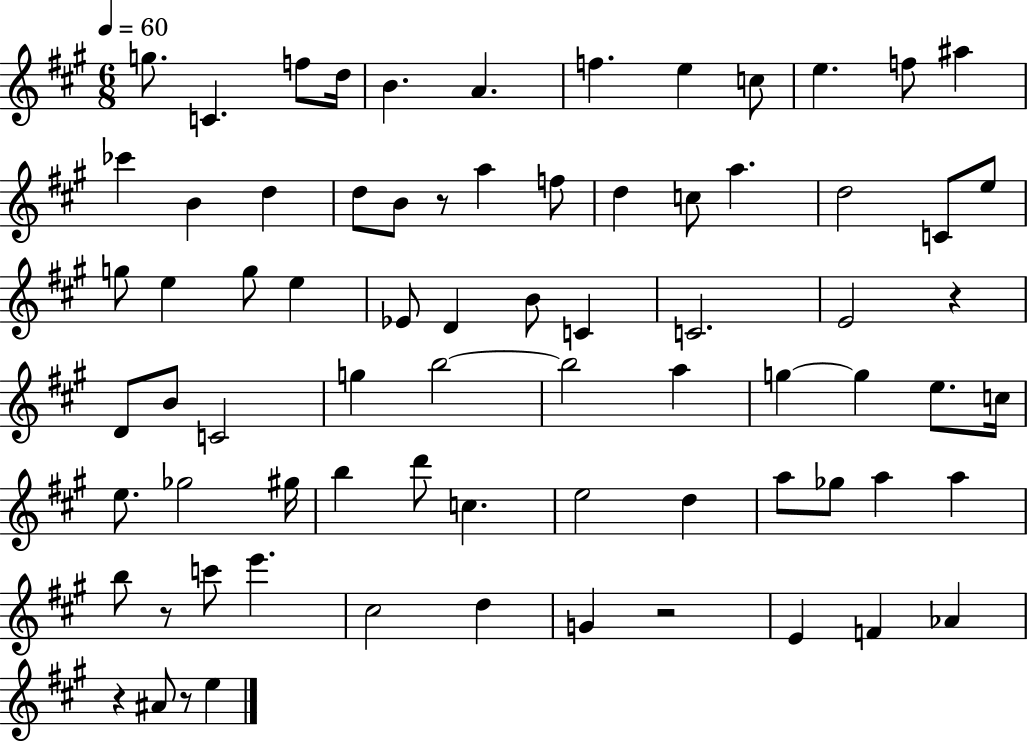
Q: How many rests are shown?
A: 6